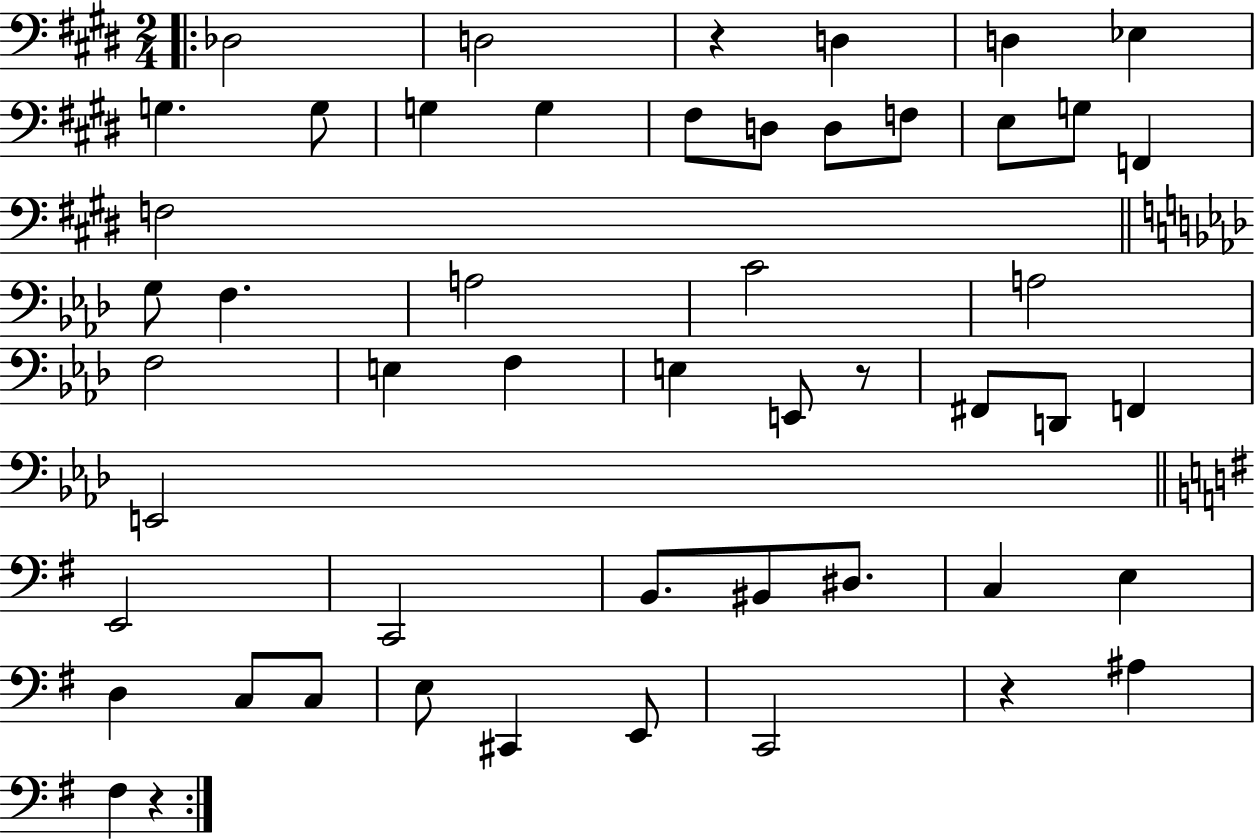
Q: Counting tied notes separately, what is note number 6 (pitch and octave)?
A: G3